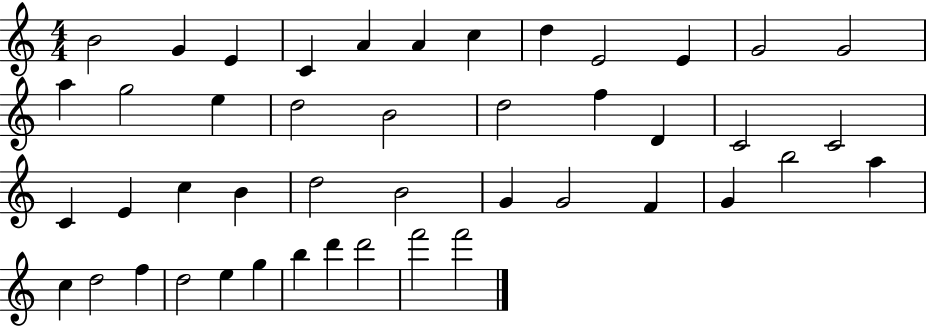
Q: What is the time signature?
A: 4/4